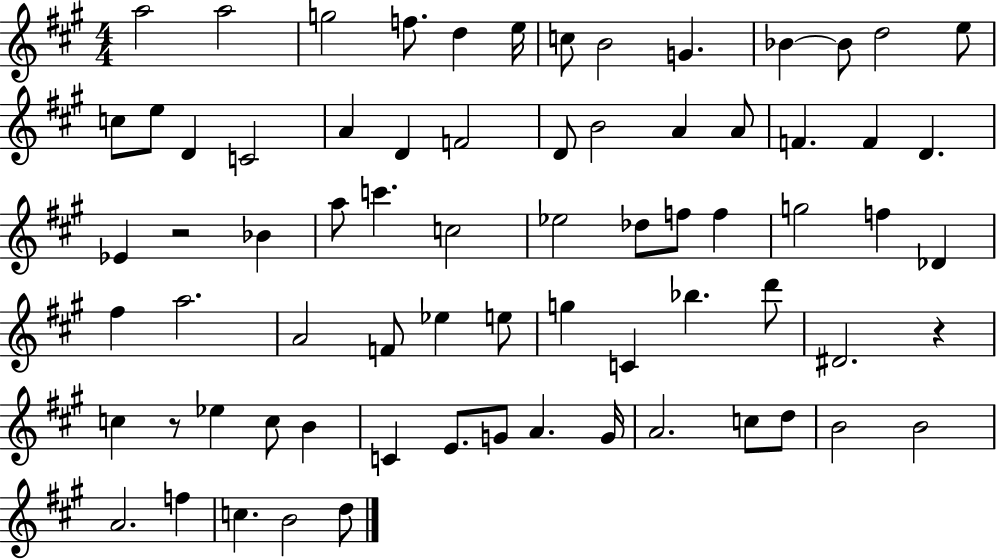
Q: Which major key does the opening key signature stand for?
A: A major